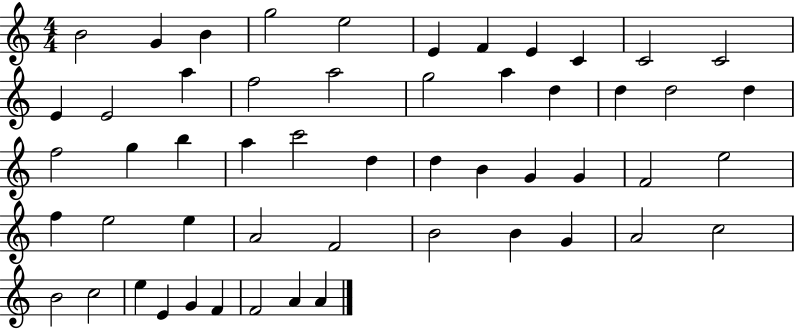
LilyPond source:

{
  \clef treble
  \numericTimeSignature
  \time 4/4
  \key c \major
  b'2 g'4 b'4 | g''2 e''2 | e'4 f'4 e'4 c'4 | c'2 c'2 | \break e'4 e'2 a''4 | f''2 a''2 | g''2 a''4 d''4 | d''4 d''2 d''4 | \break f''2 g''4 b''4 | a''4 c'''2 d''4 | d''4 b'4 g'4 g'4 | f'2 e''2 | \break f''4 e''2 e''4 | a'2 f'2 | b'2 b'4 g'4 | a'2 c''2 | \break b'2 c''2 | e''4 e'4 g'4 f'4 | f'2 a'4 a'4 | \bar "|."
}